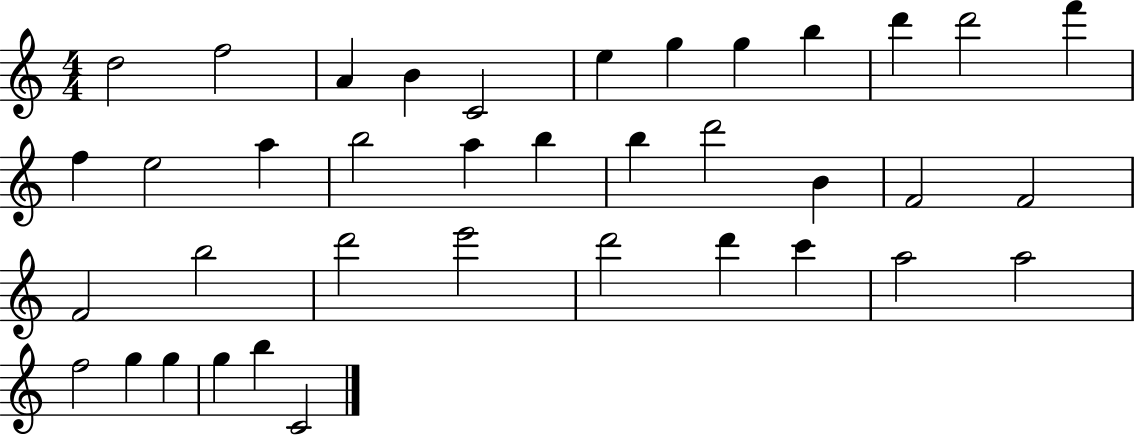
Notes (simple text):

D5/h F5/h A4/q B4/q C4/h E5/q G5/q G5/q B5/q D6/q D6/h F6/q F5/q E5/h A5/q B5/h A5/q B5/q B5/q D6/h B4/q F4/h F4/h F4/h B5/h D6/h E6/h D6/h D6/q C6/q A5/h A5/h F5/h G5/q G5/q G5/q B5/q C4/h